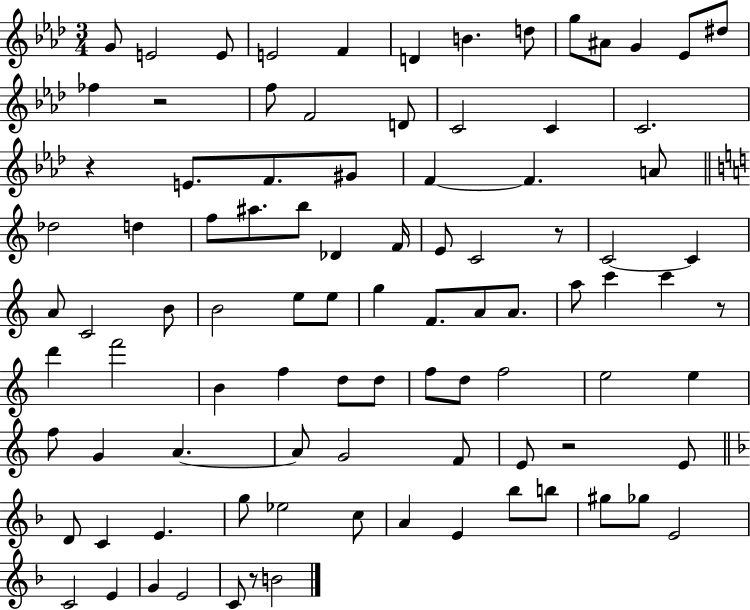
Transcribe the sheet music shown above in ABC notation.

X:1
T:
M:3/4
L:1/8
K:Ab
G =E4 =E | =E4 F2 | =D2 =B3 =d | g ^A G2 E ^d |
_f2 z4 | f F4 =D | C4 C2 | C6 |
z2 =E3/2 F3/2 ^G | F2- F3 =A ||
K:C
_d4 =d2 | f ^a3/2 b _D2 F/2 | E C4 z | C4- C2 |
A C4 B | B4 e e | g2 F3/2 A A3/2 | a c'2 c'2 z |
d'2 f'4 | B2 f2 d d | f d f4 | e4 e2 |
f G2 A3- | A G4 F | E z4 E ||
K:F
D C2 E3 | g _e4 c | A2 E2 b =b | ^g _g E4 |
C4 E2 | G2 E4 | C z =B4 |]